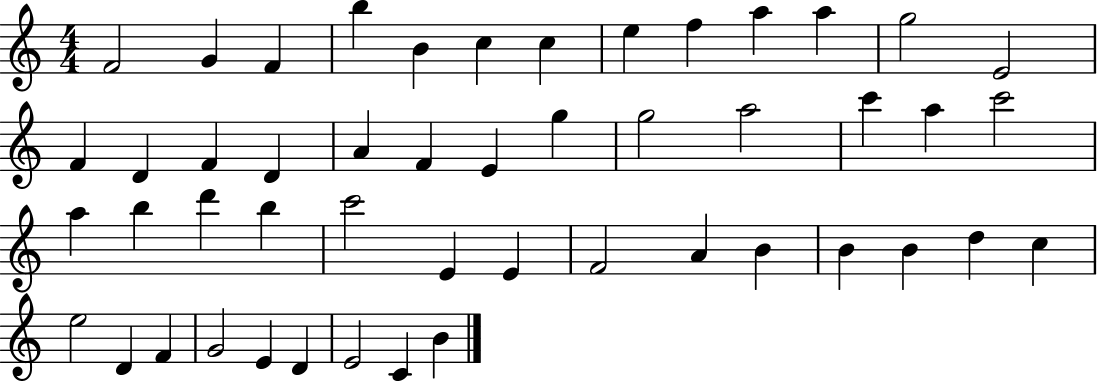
X:1
T:
M:4/4
L:1/8
K:C
F4 G2 F2 | b2 B2 c2 c2 | e2 f2 a2 a2 | g4 E4 |
F2 D2 F2 D2 | A2 F2 E2 g2 | g4 a4 | c'2 a2 c'4 |
a2 b2 d'2 b2 | c'4 E2 E2 | F4 A2 B2 | B2 B2 d2 c2 |
e4 D2 F2 | G4 E2 D2 | E4 C2 B2 |]